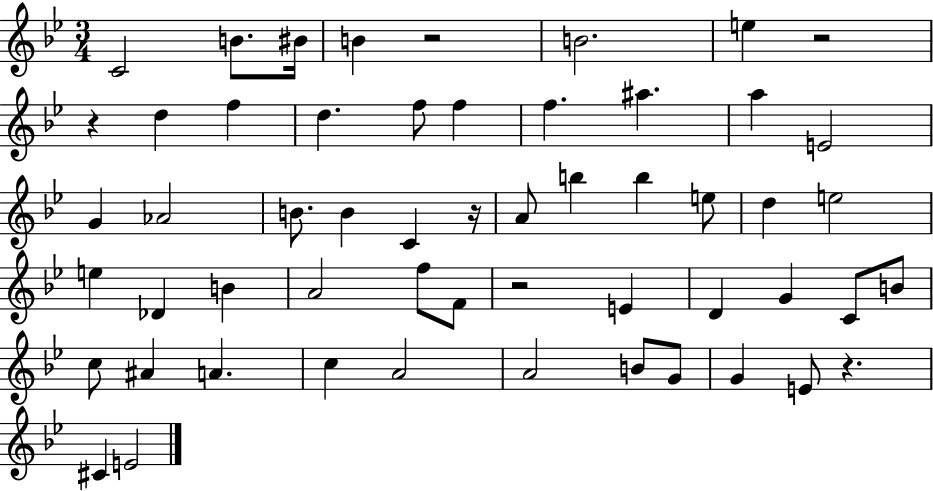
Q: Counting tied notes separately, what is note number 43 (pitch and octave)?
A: A4